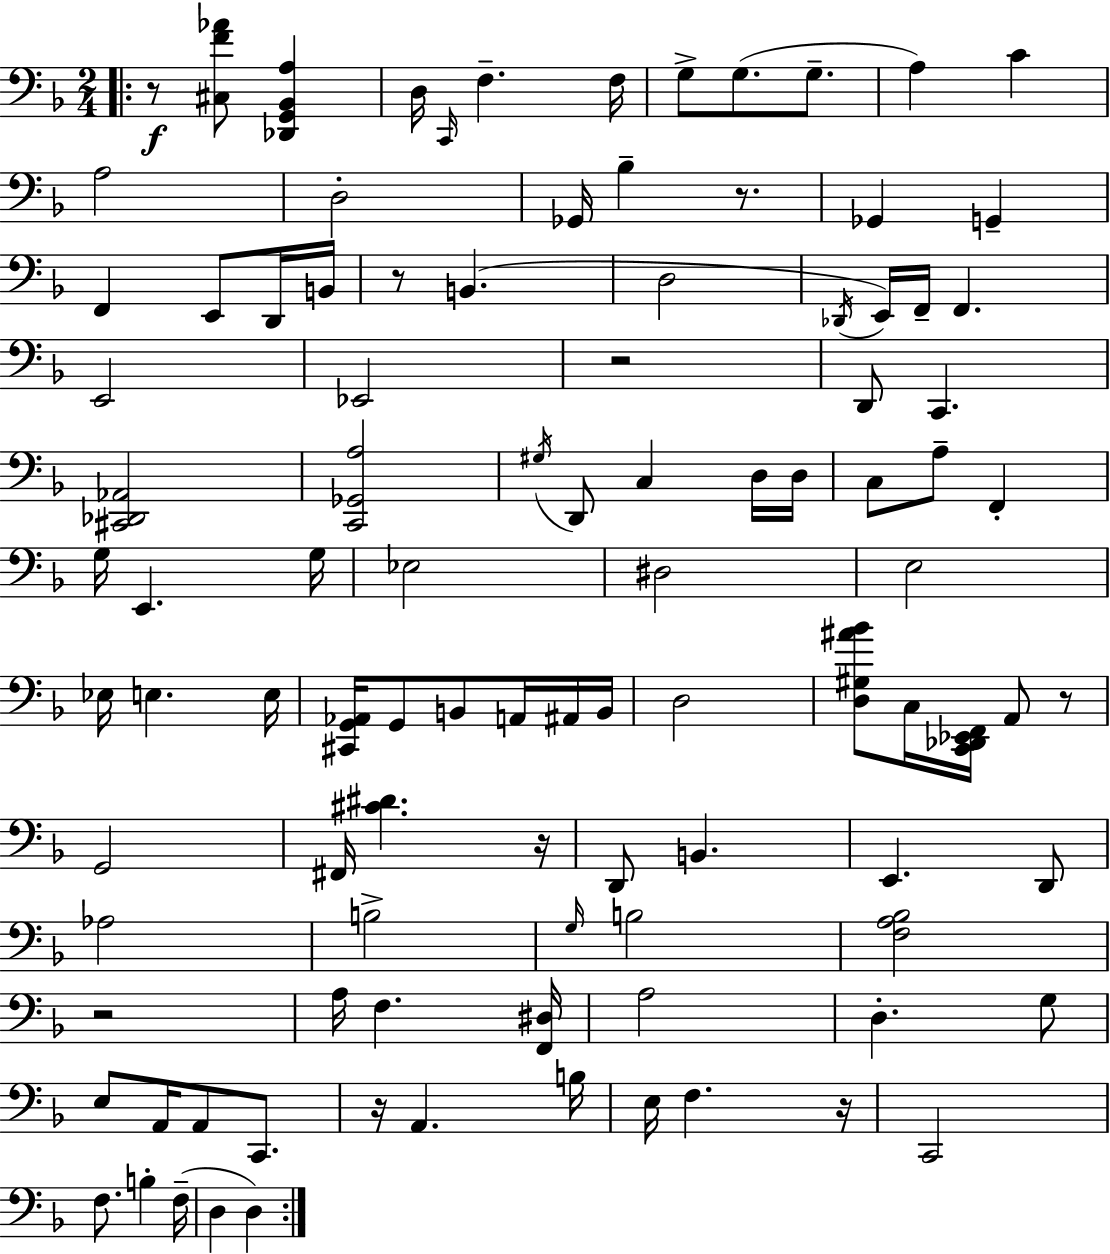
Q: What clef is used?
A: bass